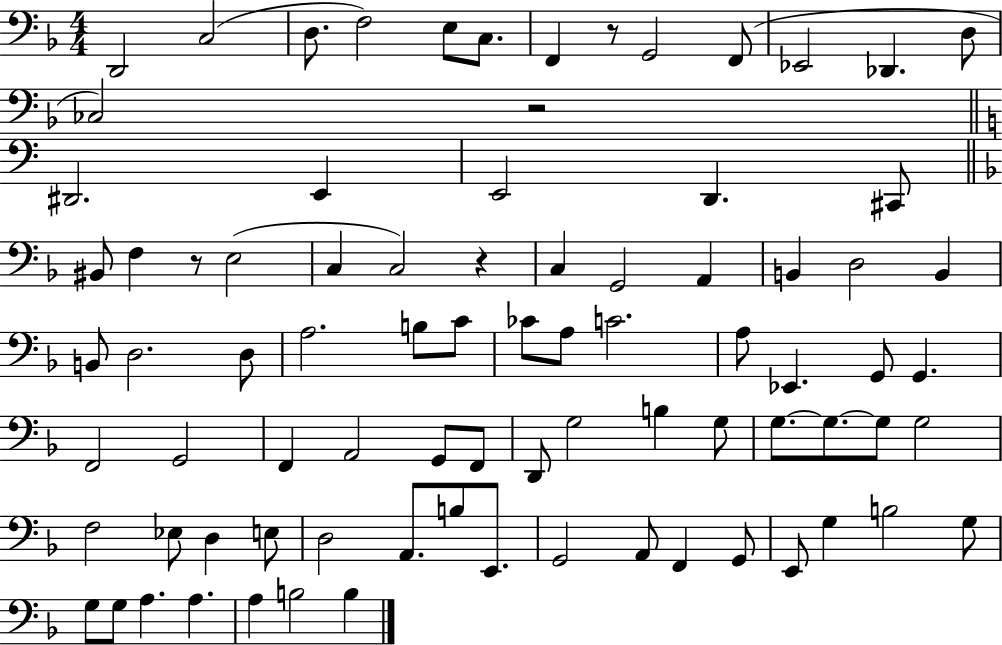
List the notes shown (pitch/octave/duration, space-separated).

D2/h C3/h D3/e. F3/h E3/e C3/e. F2/q R/e G2/h F2/e Eb2/h Db2/q. D3/e Cb3/h R/h D#2/h. E2/q E2/h D2/q. C#2/e B#2/e F3/q R/e E3/h C3/q C3/h R/q C3/q G2/h A2/q B2/q D3/h B2/q B2/e D3/h. D3/e A3/h. B3/e C4/e Cb4/e A3/e C4/h. A3/e Eb2/q. G2/e G2/q. F2/h G2/h F2/q A2/h G2/e F2/e D2/e G3/h B3/q G3/e G3/e. G3/e. G3/e G3/h F3/h Eb3/e D3/q E3/e D3/h A2/e. B3/e E2/e. G2/h A2/e F2/q G2/e E2/e G3/q B3/h G3/e G3/e G3/e A3/q. A3/q. A3/q B3/h B3/q